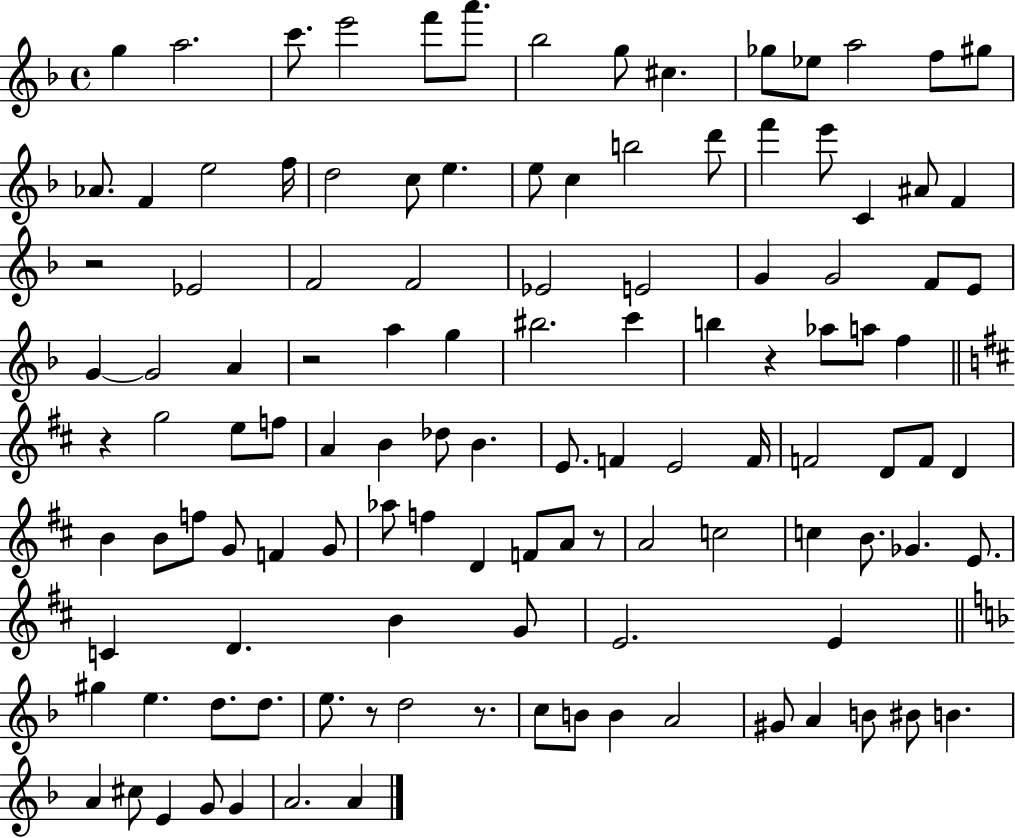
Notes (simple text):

G5/q A5/h. C6/e. E6/h F6/e A6/e. Bb5/h G5/e C#5/q. Gb5/e Eb5/e A5/h F5/e G#5/e Ab4/e. F4/q E5/h F5/s D5/h C5/e E5/q. E5/e C5/q B5/h D6/e F6/q E6/e C4/q A#4/e F4/q R/h Eb4/h F4/h F4/h Eb4/h E4/h G4/q G4/h F4/e E4/e G4/q G4/h A4/q R/h A5/q G5/q B#5/h. C6/q B5/q R/q Ab5/e A5/e F5/q R/q G5/h E5/e F5/e A4/q B4/q Db5/e B4/q. E4/e. F4/q E4/h F4/s F4/h D4/e F4/e D4/q B4/q B4/e F5/e G4/e F4/q G4/e Ab5/e F5/q D4/q F4/e A4/e R/e A4/h C5/h C5/q B4/e. Gb4/q. E4/e. C4/q D4/q. B4/q G4/e E4/h. E4/q G#5/q E5/q. D5/e. D5/e. E5/e. R/e D5/h R/e. C5/e B4/e B4/q A4/h G#4/e A4/q B4/e B#4/e B4/q. A4/q C#5/e E4/q G4/e G4/q A4/h. A4/q